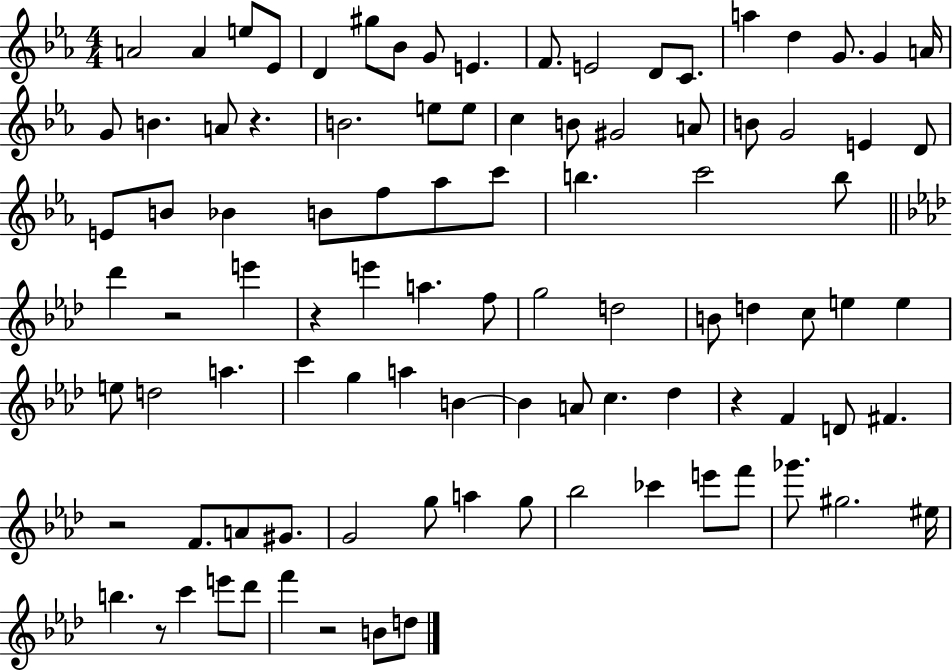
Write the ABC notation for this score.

X:1
T:
M:4/4
L:1/8
K:Eb
=A4 =A2 =e _E | D2 ^g B =G =E3 | F3/2 =E4 D C3/2 | =a2 d2 G3/2 G2 =A/2 |
G =B3 =A z3 | =B6 =e =e | c2 =B ^G4 =A | =B G4 =E2 D |
=E =B _B2 =B f a c' | =b3 c'4 =b ||
K:Ab
d'2 z4 =e'2 | z2 =e'2 =a3 f | g4 =d4 | =B =d2 c =e2 =e2 |
=e =d4 =a3 | c'2 g2 =a2 =B2- | =B2 =A c3 d2 | z2 F2 =D ^F3 |
z4 F3/2 =A ^G3/2 | G4 g =a2 g | b4 _c'2 =e' f' | _g'3/2 ^g6 ^e/2 |
=b3 z c'2 =e' d' | f'2 z4 =B =d |]